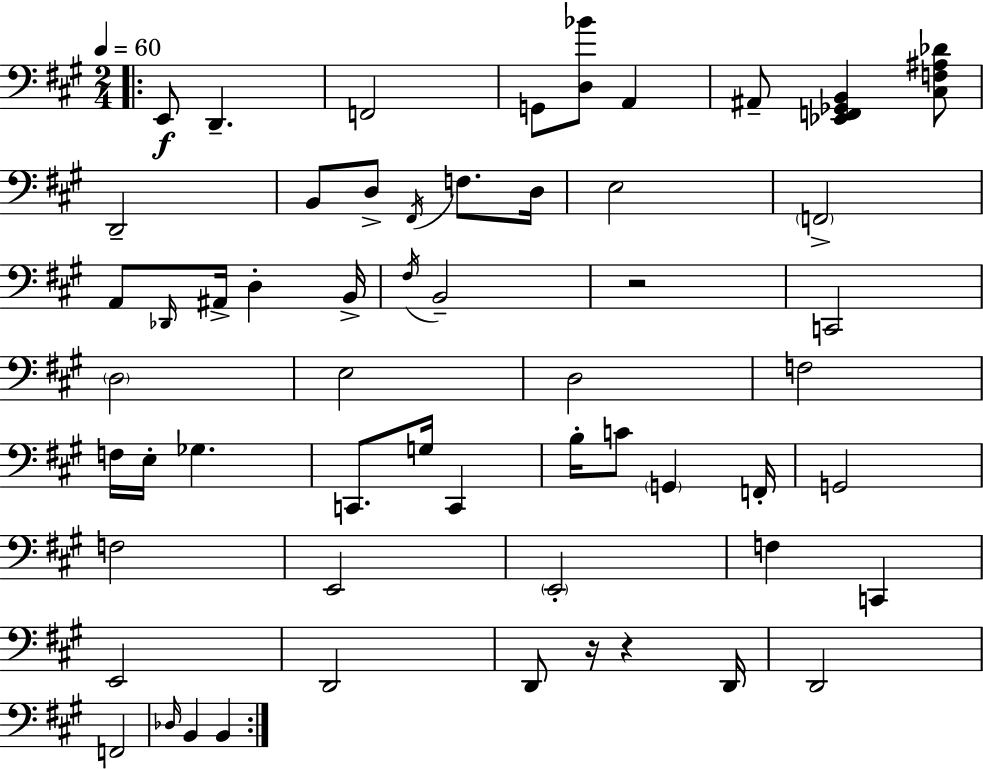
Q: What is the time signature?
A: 2/4